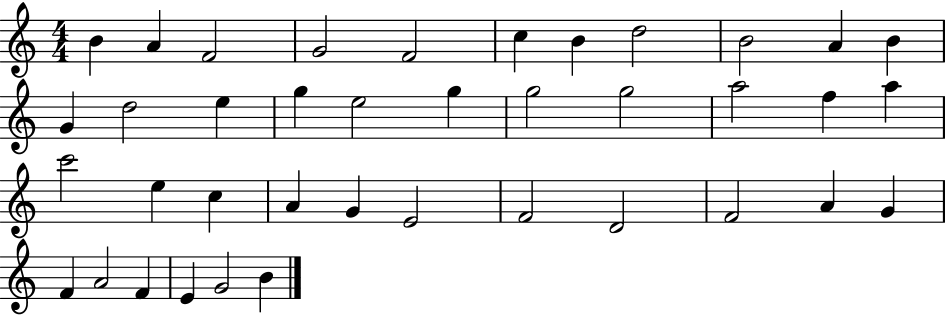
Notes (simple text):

B4/q A4/q F4/h G4/h F4/h C5/q B4/q D5/h B4/h A4/q B4/q G4/q D5/h E5/q G5/q E5/h G5/q G5/h G5/h A5/h F5/q A5/q C6/h E5/q C5/q A4/q G4/q E4/h F4/h D4/h F4/h A4/q G4/q F4/q A4/h F4/q E4/q G4/h B4/q